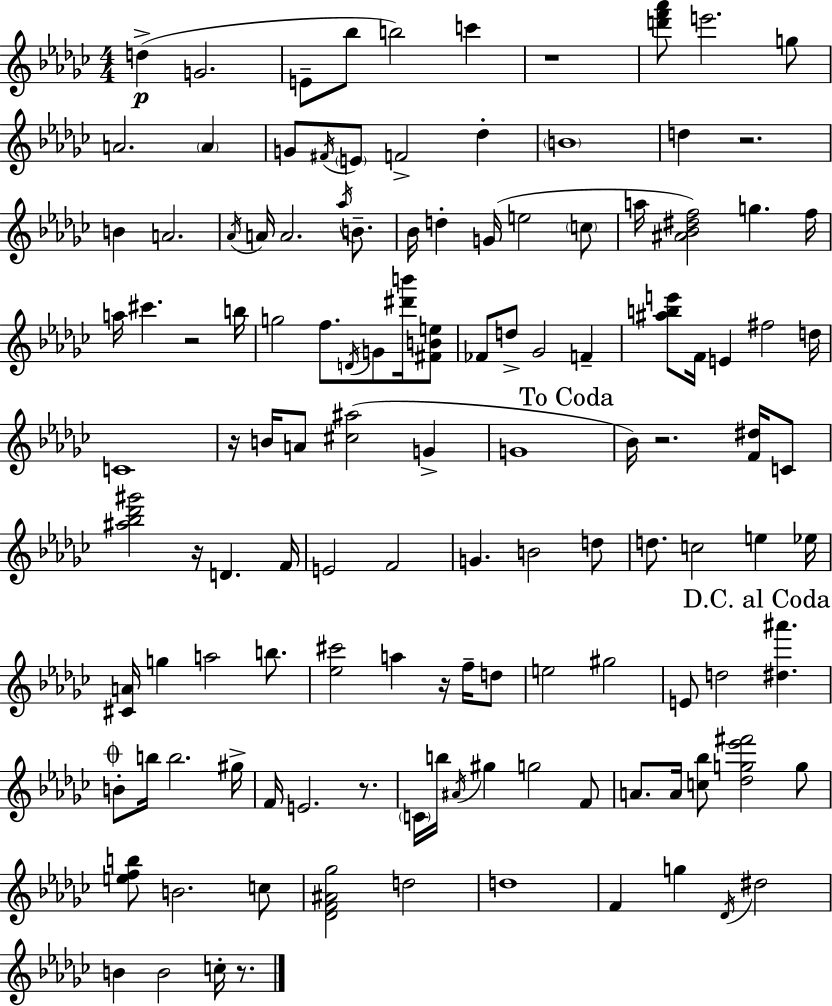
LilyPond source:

{
  \clef treble
  \numericTimeSignature
  \time 4/4
  \key ees \minor
  d''4->(\p g'2. | e'8-- bes''8 b''2) c'''4 | r1 | <d''' f''' aes'''>8 e'''2. g''8 | \break a'2. \parenthesize a'4 | g'8 \acciaccatura { fis'16 } \parenthesize e'8 f'2-> des''4-. | \parenthesize b'1 | d''4 r2. | \break b'4 a'2. | \acciaccatura { aes'16 } a'16 a'2. \acciaccatura { aes''16 } b'8.-- | bes'16 d''4-. g'16( e''2 \parenthesize c''8 | a''16 <ais' bes' dis'' f''>2) g''4. f''16 | \break a''16 cis'''4. r2 b''16 | g''2 f''8. \acciaccatura { d'16 } g'8 <dis''' b'''>16 <fis' b' e''>8 | fes'8 d''8-> ges'2 f'4-- | <ais'' b'' e'''>8 f'16 e'4 fis''2 d''16 | \break c'1 | r16 b'16 a'8 <cis'' ais''>2( g'4-> | g'1 | \once \override Score.RehearsalMark.break-visibility = #begin-of-line-invisible \once \override Score.RehearsalMark.self-alignment-X = #RIGHT \mark "To Coda" bes'16) r2. <f' dis''>16 c'8 | \break <ais'' bes'' des''' gis'''>2 r16 d'4. f'16 | e'2 f'2 | g'4. b'2 d''8 | d''8. c''2 e''4 ees''16 | \break <cis' a'>16 g''4 a''2 b''8. | <ees'' cis'''>2 a''4 r16 f''16-- d''8 | e''2 gis''2 | e'8 d''2 <dis'' ais'''>4. | \break \once \override Score.RehearsalMark.break-visibility = #begin-of-line-invisible \once \override Score.RehearsalMark.self-alignment-X = #RIGHT \mark "D.C. al Coda" <>^\markup { \musicglyph "scripts.coda" } b'8-. b''16 b''2. gis''16-> | f'16 e'2. r8. | \parenthesize c'16 b''16 \acciaccatura { ais'16 } gis''4 g''2 f'8 | a'8. a'16 <c'' bes''>8 <des'' g'' ees''' fis'''>2 g''8 | \break <e'' f'' b''>8 b'2. c''8 | <des' f' ais' ges''>2 d''2 | d''1 | f'4 g''4 \acciaccatura { des'16 } dis''2 | \break b'4 b'2 c''16-. r8. | \bar "|."
}